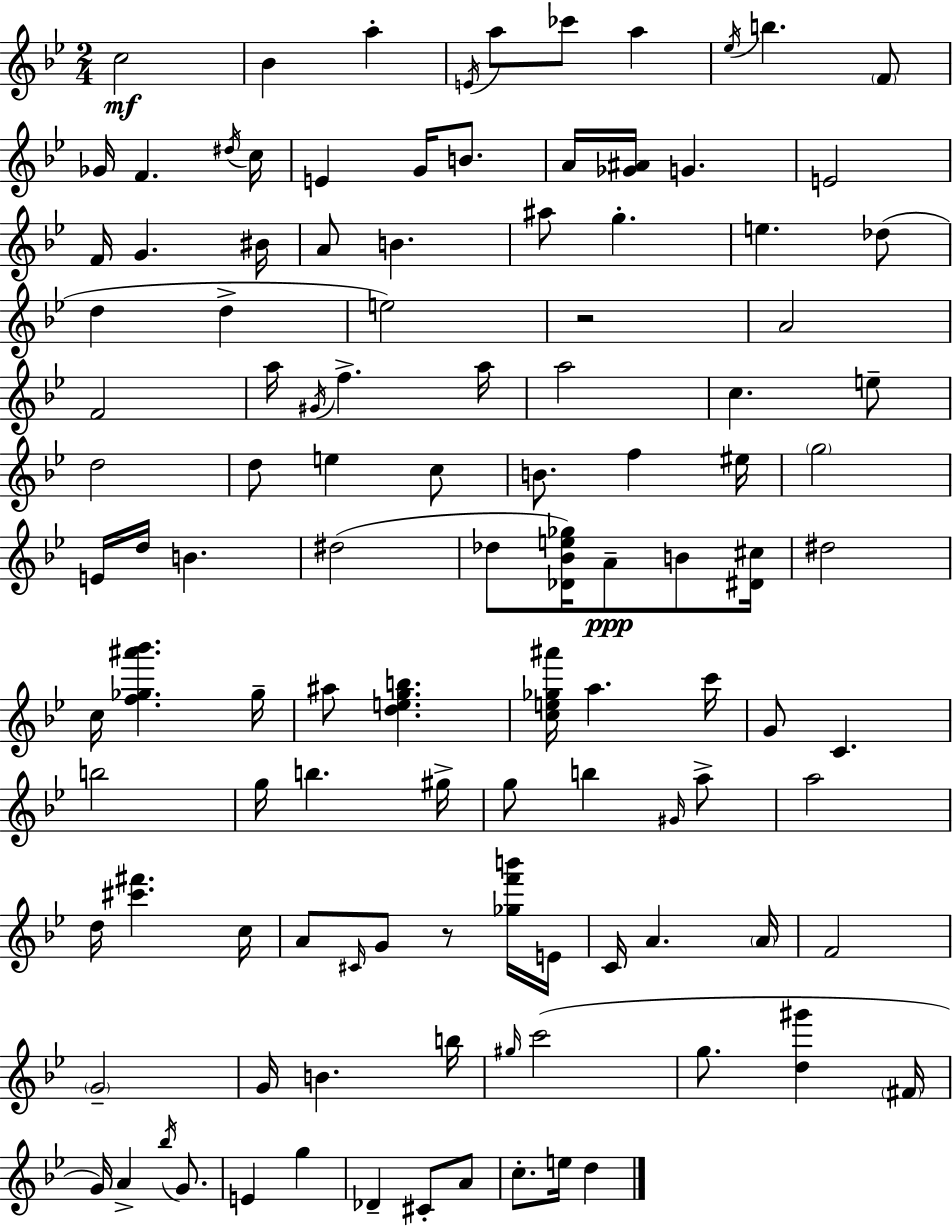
X:1
T:
M:2/4
L:1/8
K:Bb
!mf!c4 | B2 .a2 | {/=E/2} a _c' a2 | {/e/2} =b3 F |
_G/2 F3 {/^d/2} c/2 | =E2 G/2 =B3/2 | A/2 [_G^A]/2 =G3 | =E4 |
F/2 G3 ^B/2 | A =B3 | ^a .g3 | =e3 (_d |
d2 !accent!d2 | =e4) | z4 | A4 |
F4 | a/2 {/^G/2} !accent!f3 a/2 | a4 | c3 !tenuto!=e |
d4 | d =e2 c | =B3/2 f2 ^e/2 | g4 |
=E/2 d/2 =B3 | (^d4 | _d [_DB=e_g]/2) !ppp!!tenuto!A =B [^D^c]/2 | ^d4 |
c/2 [f_g^a'b']3 !tenuto!_g/2 | ^a [d=eg=b]3 | [c=e_g^a']/2 =a3 c'/2 | G C3 |
=b4 | g/2 =b3 !accent!^g/2 | g =b2 {^G/2} !accent!a | a4 |
d/2 [^c'^f']3 =c/2 | A {^C/2} G z [_gf'=b']/2 =E/2 | C/2 A3 A/2 | F4 |
!tenuto!G4 | G/2 =B3 =b/2 | {^g/2} (c'4 | g3/2 [d^g']2 ^F/2 |
G/2) !accent!A2 {/b/2} G3/2 | =E2 g2 | !tenuto!_D2 .^C A | .c3/2 =e/2 d2 |]